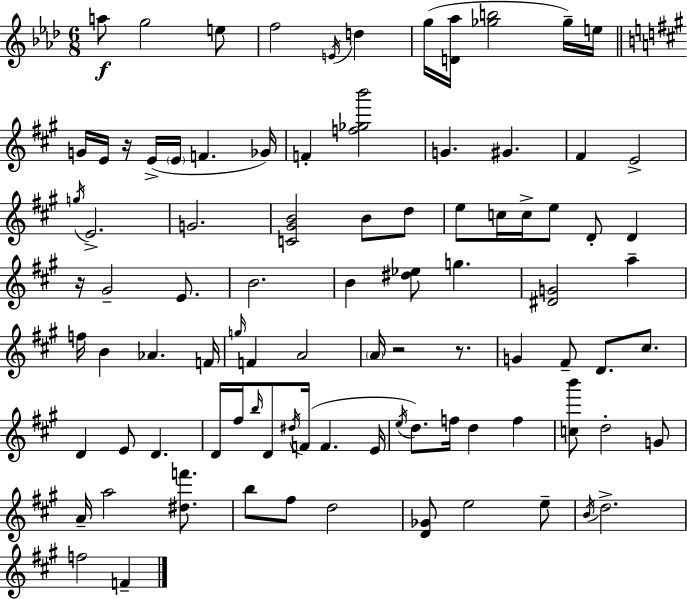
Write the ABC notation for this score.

X:1
T:
M:6/8
L:1/8
K:Fm
!f!=a g4 =e | f4 {/=E/2} =d2 | (g/2 [=Da]/2 [_g=b]4 !tenuto!_g/2) =e/2 ||
K:A
=G/2 E/2 z/2 (!accent!E/2 E/2 =F3 _G/2) | .=F2 [=f_gb']4 | =G3 ^G3 | F2 !accent!E4 |
{/=g/2} !accent!E6 | =G6 | [=CGB]4 B d | e =c/2 !accent!=c/2 e .D D2 |
z/2 !tenuto!G4 E3/2 | B6 | B2 [^d_e] =g3 | [^D=G]4 !tenuto!a2 |
=f/2 B2 _A3 =F/2 | {=g/2} =F2 A4 | A/2 z4 z3/2 | =G2 !tenuto!F D3/2 c3/2 |
D2 E D3 | D/2 f/2 {b/2} D {/^d/2} (=F/2 =F3 E/2 | {/e/2} d3/2) =f/2 d2 =f2 | [=cb'] .d4 =G |
!tenuto!A/2 a4 [^d=f']3/2 | b f d4 | [D_G] e4 !tenuto!e | {/B/2} !accent!d6 |
=f4 !tenuto!=F2 |]